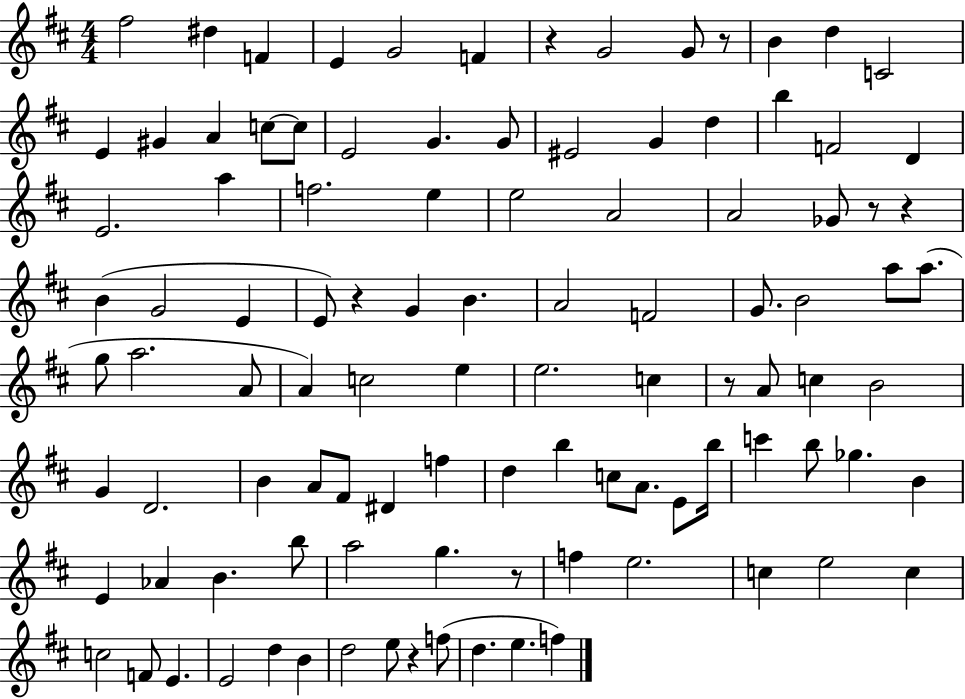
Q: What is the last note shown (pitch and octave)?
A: F5